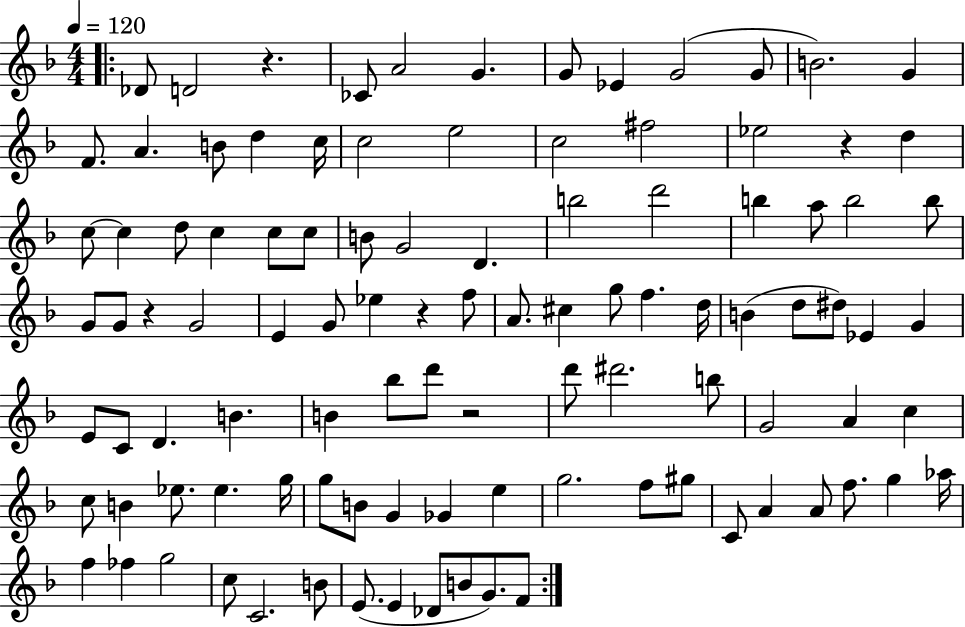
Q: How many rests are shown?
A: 5